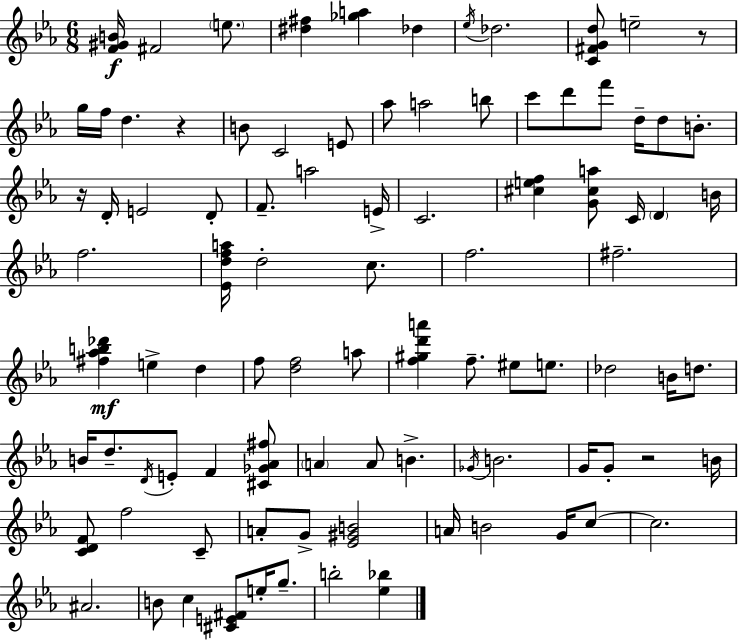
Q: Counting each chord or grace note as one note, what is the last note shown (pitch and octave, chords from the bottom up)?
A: [Eb5,Bb5]